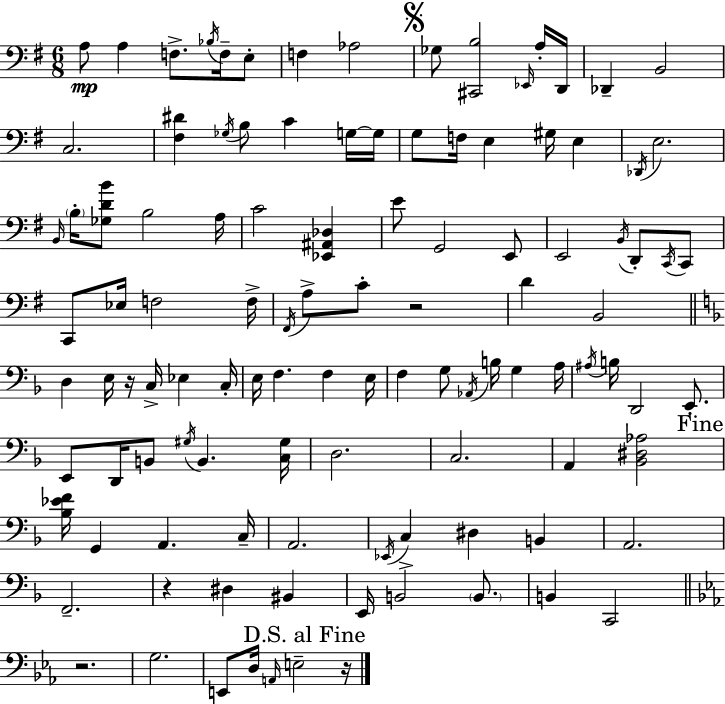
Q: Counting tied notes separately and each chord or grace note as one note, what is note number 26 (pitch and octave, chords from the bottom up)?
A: G#3